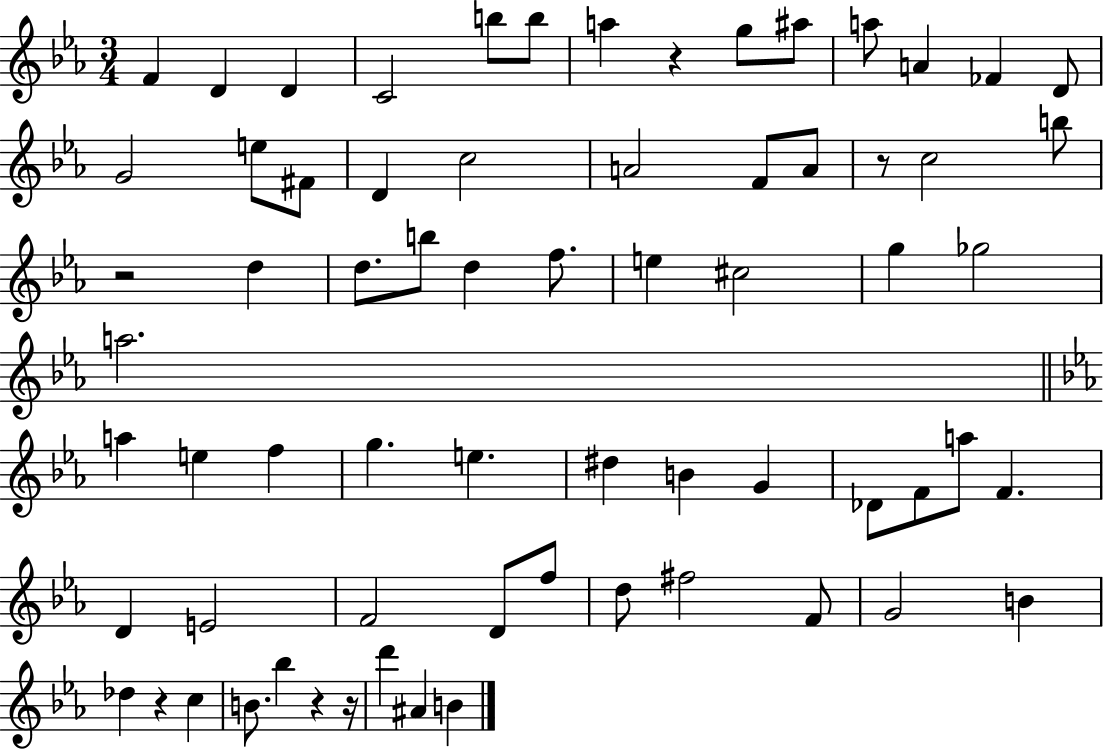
{
  \clef treble
  \numericTimeSignature
  \time 3/4
  \key ees \major
  f'4 d'4 d'4 | c'2 b''8 b''8 | a''4 r4 g''8 ais''8 | a''8 a'4 fes'4 d'8 | \break g'2 e''8 fis'8 | d'4 c''2 | a'2 f'8 a'8 | r8 c''2 b''8 | \break r2 d''4 | d''8. b''8 d''4 f''8. | e''4 cis''2 | g''4 ges''2 | \break a''2. | \bar "||" \break \key ees \major a''4 e''4 f''4 | g''4. e''4. | dis''4 b'4 g'4 | des'8 f'8 a''8 f'4. | \break d'4 e'2 | f'2 d'8 f''8 | d''8 fis''2 f'8 | g'2 b'4 | \break des''4 r4 c''4 | b'8. bes''4 r4 r16 | d'''4 ais'4 b'4 | \bar "|."
}